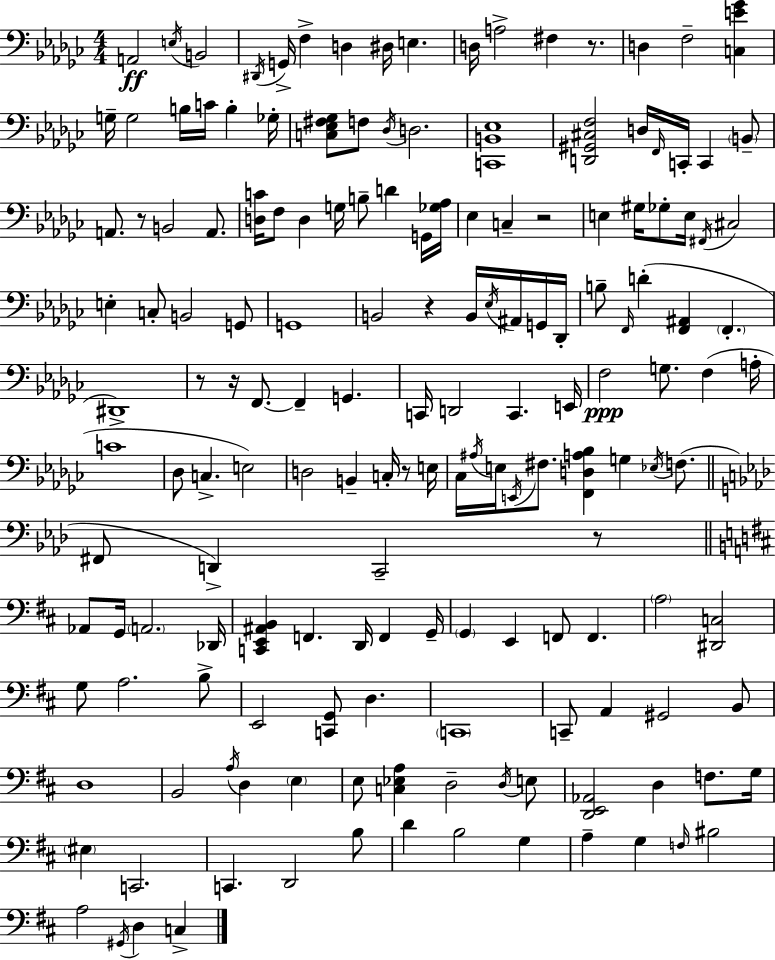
A2/h {E3/s} B2/h {D#2/s} G2/s F3/q D3/q D#3/s E3/q. D3/s A3/h F#3/q R/e. D3/q F3/h [C3,E4,Gb4]/q G3/s G3/h B3/s C4/s B3/q Gb3/s [C3,Eb3,F#3,Gb3]/e F3/e {Db3/s} D3/h. [C2,B2,Eb3]/w [D2,G#2,C#3,F3]/h D3/s {F2/s} C2/s C2/q B2/e A2/e. R/e B2/h A2/e. [D3,C4]/s F3/e D3/q G3/s B3/e D4/q G2/s [Gb3,Ab3]/s Eb3/q C3/q R/h E3/q G#3/s Gb3/e E3/s {F#2/s} C#3/h E3/q C3/e B2/h G2/e G2/w B2/h R/q B2/s {Eb3/s} A#2/s G2/s Db2/s B3/e {F2/s} D4/q [F2,A#2]/q F2/q. D#2/w R/e R/s F2/e. F2/q G2/q. C2/s D2/h C2/q. E2/s F3/h G3/e. F3/q A3/s C4/w Db3/e C3/q. E3/h D3/h B2/q C3/s R/e E3/s Cb3/s {A#3/s} E3/s {E2/s} F#3/e. [F2,D3,A3,Bb3]/q G3/q {Eb3/s} F3/e. F#2/e D2/q C2/h R/e Ab2/e G2/s A2/h. Db2/s [C2,E2,A#2,B2]/q F2/q. D2/s F2/q G2/s G2/q E2/q F2/e F2/q. A3/h [D#2,C3]/h G3/e A3/h. B3/e E2/h [C2,G2]/e D3/q. C2/w C2/e A2/q G#2/h B2/e D3/w B2/h {A3/s} D3/q E3/q E3/e [C3,Eb3,A3]/q D3/h {D3/s} E3/e [D2,E2,Ab2]/h D3/q F3/e. G3/s E#3/q C2/h. C2/q. D2/h B3/e D4/q B3/h G3/q A3/q G3/q {F3/s} B#3/h A3/h {G#2/s} D3/q C3/q